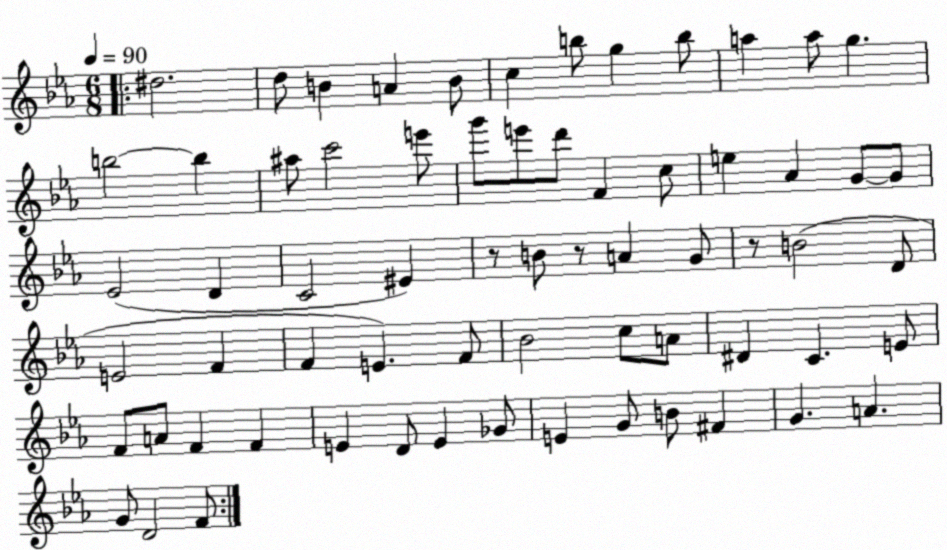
X:1
T:
M:6/8
L:1/8
Q:1/4=90
K:Eb
|: ^d6 | d =B2 =A2 =B | c2 =b g2 =b | =a2 =a g3 |
=b4- =b2 | ^a c'4 =e' | g' =e' d' F2 c | =e2 A2 G- G |
(E4 D2 | C4 ^E2) | z =B z =A2 G | z (=B4 D |
=E4 F2 | F2 =E3) F | B4 c =A | ^D2 C3 =E |
F =A F2 F2 | =E2 D =E2 _G | =E2 G =B ^F2 | G3 =A3 |
G D4 F :|